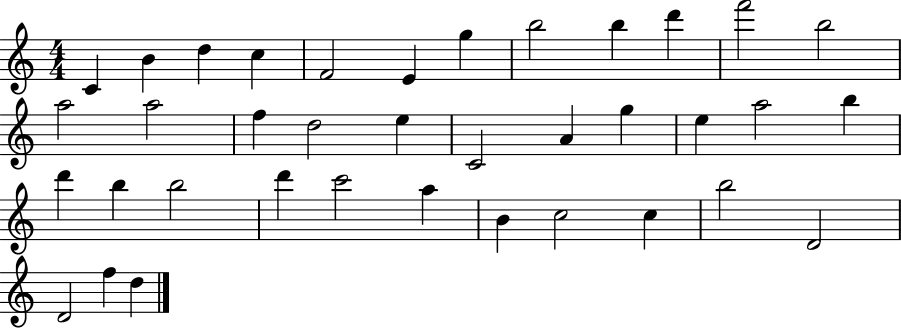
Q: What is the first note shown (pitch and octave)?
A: C4